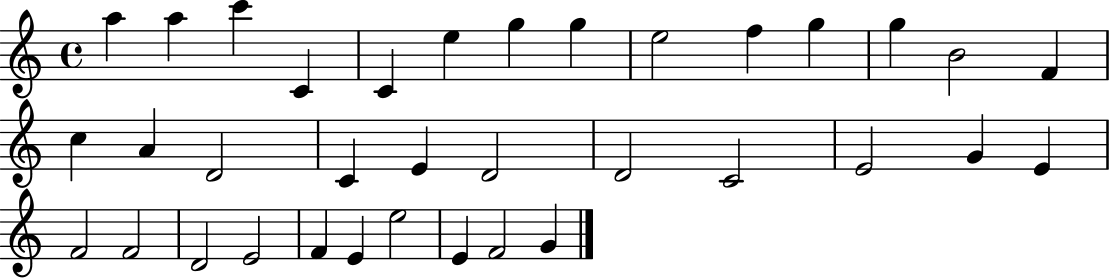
X:1
T:
M:C
L:1/8
K:C
a2 a2 c'2 C2 | C2 e2 g2 g2 | e4 f2 g2 | g2 B4 F2 |
c2 A2 D4 | C2 E2 D4 | D4 C4 | E4 G2 E2 |
F4 F4 | D4 E4 | F2 E2 e4 | E2 F4 G2 |]